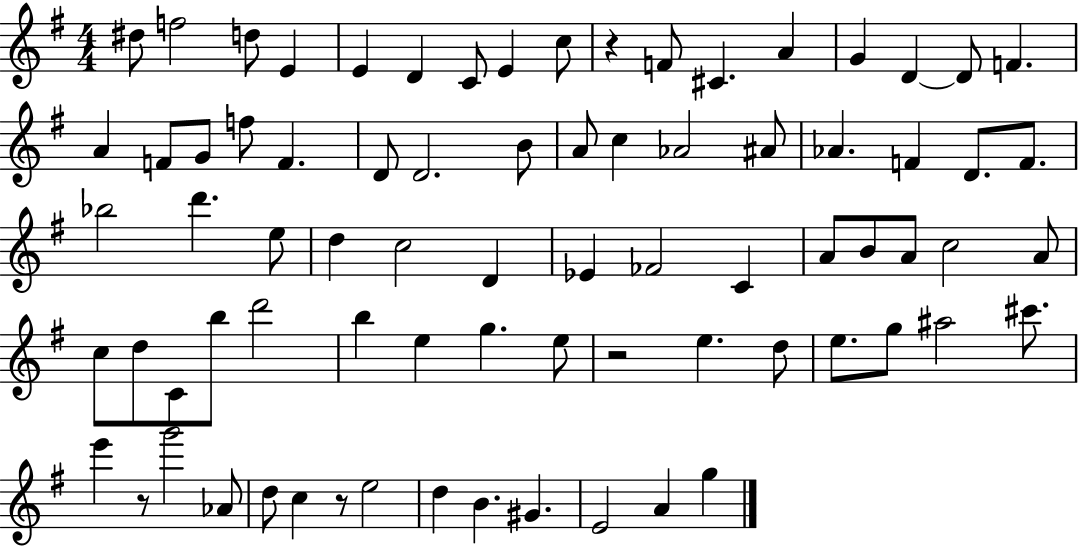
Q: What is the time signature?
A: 4/4